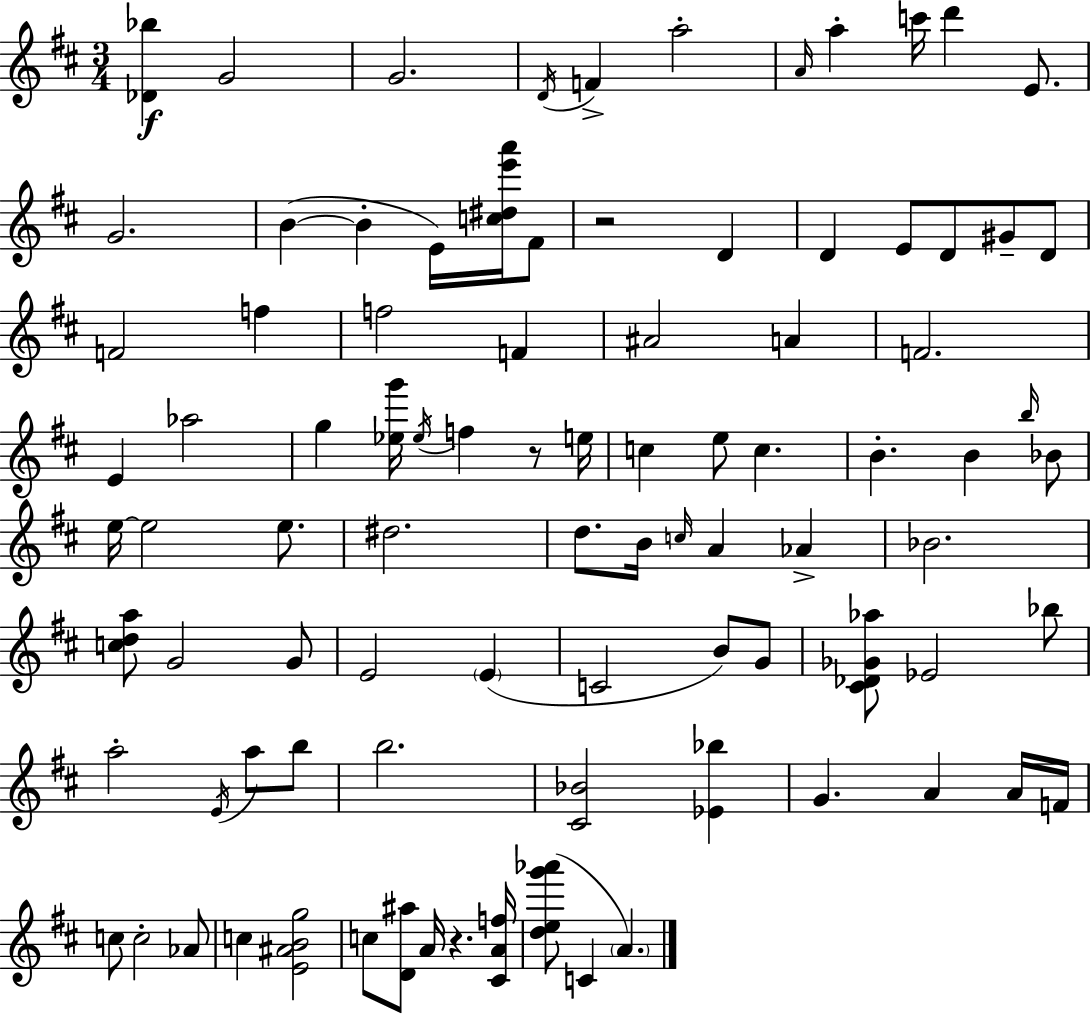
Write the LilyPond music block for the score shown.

{
  \clef treble
  \numericTimeSignature
  \time 3/4
  \key d \major
  <des' bes''>4\f g'2 | g'2. | \acciaccatura { d'16 } f'4-> a''2-. | \grace { a'16 } a''4-. c'''16 d'''4 e'8. | \break g'2. | b'4~( b'4-. e'16) <c'' dis'' e''' a'''>16 fis'8 | r2 d'4 | d'4 e'8 d'8 gis'8-- d'8 | \break f'2 f''4 | f''2 f'4 | ais'2 a'4 | f'2. | \break e'4 aes''2 | g''4 <ees'' g'''>16 \acciaccatura { ees''16 } f''4 r8 e''16 | c''4 e''8 c''4. | b'4.-. b'4 \grace { b''16 } bes'8 | \break e''16~ e''2 e''8. | dis''2. | d''8. b'16 \grace { c''16 } a'4 aes'4-> | bes'2. | \break <c'' d'' a''>8 g'2 g'8 | e'2 \parenthesize e'4( | c'2 b'8) g'8 | <cis' des' ges' aes''>8 ees'2 bes''8 | \break a''2-. \acciaccatura { e'16 } a''8 b''8 | b''2. | <cis' bes'>2 <ees' bes''>4 | g'4. a'4 a'16 f'16 | \break c''8 c''2-. aes'8 | c''4 <e' ais' b' g''>2 | c''8 <d' ais''>8 a'16 r4. <cis' a' f''>16 | <d'' e'' g''' aes'''>8( c'4 \parenthesize a'4.) | \break \bar "|."
}